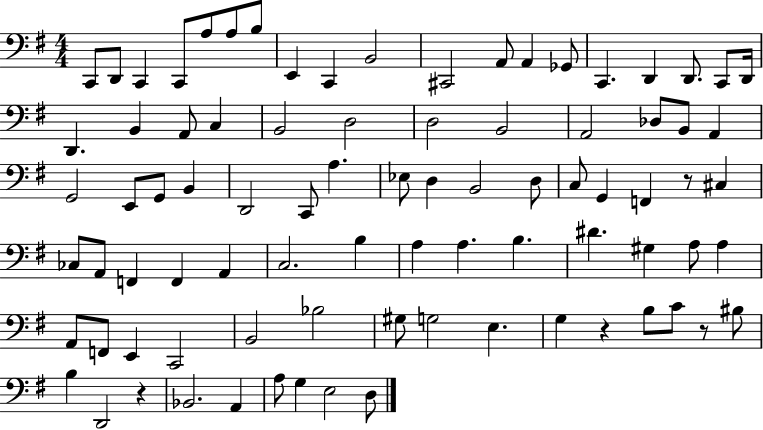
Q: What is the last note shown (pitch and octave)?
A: D3